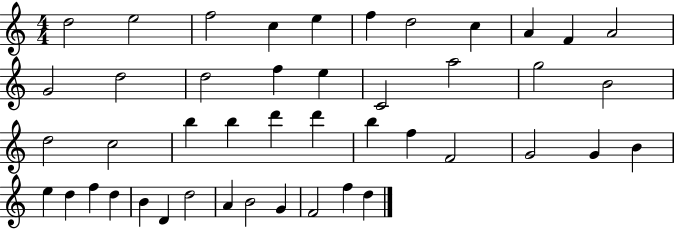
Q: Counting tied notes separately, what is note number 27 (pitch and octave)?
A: B5